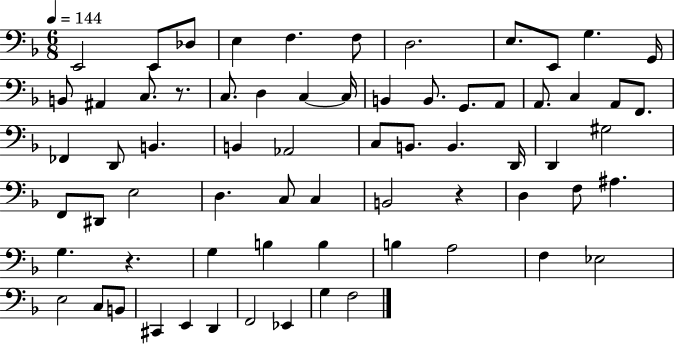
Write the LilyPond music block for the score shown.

{
  \clef bass
  \numericTimeSignature
  \time 6/8
  \key f \major
  \tempo 4 = 144
  e,2 e,8 des8 | e4 f4. f8 | d2. | e8. e,8 g4. g,16 | \break b,8 ais,4 c8. r8. | c8. d4 c4~ c16 | b,4 b,8. g,8. a,8 | a,8. c4 a,8 f,8. | \break fes,4 d,8 b,4. | b,4 aes,2 | c8 b,8. b,4. d,16 | d,4 gis2 | \break f,8 dis,8 e2 | d4. c8 c4 | b,2 r4 | d4 f8 ais4. | \break g4. r4. | g4 b4 b4 | b4 a2 | f4 ees2 | \break e2 c8 b,8 | cis,4 e,4 d,4 | f,2 ees,4 | g4 f2 | \break \bar "|."
}